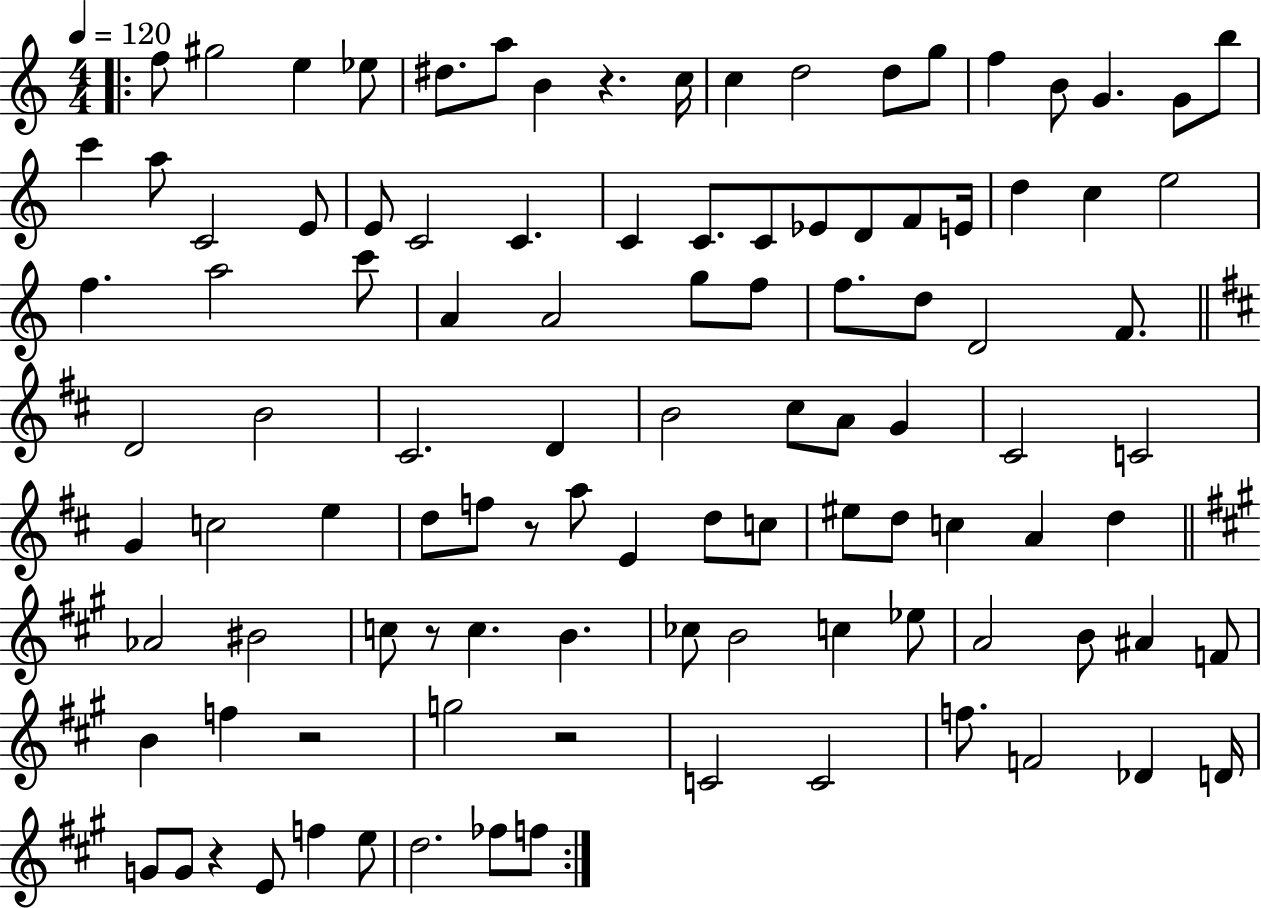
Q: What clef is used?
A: treble